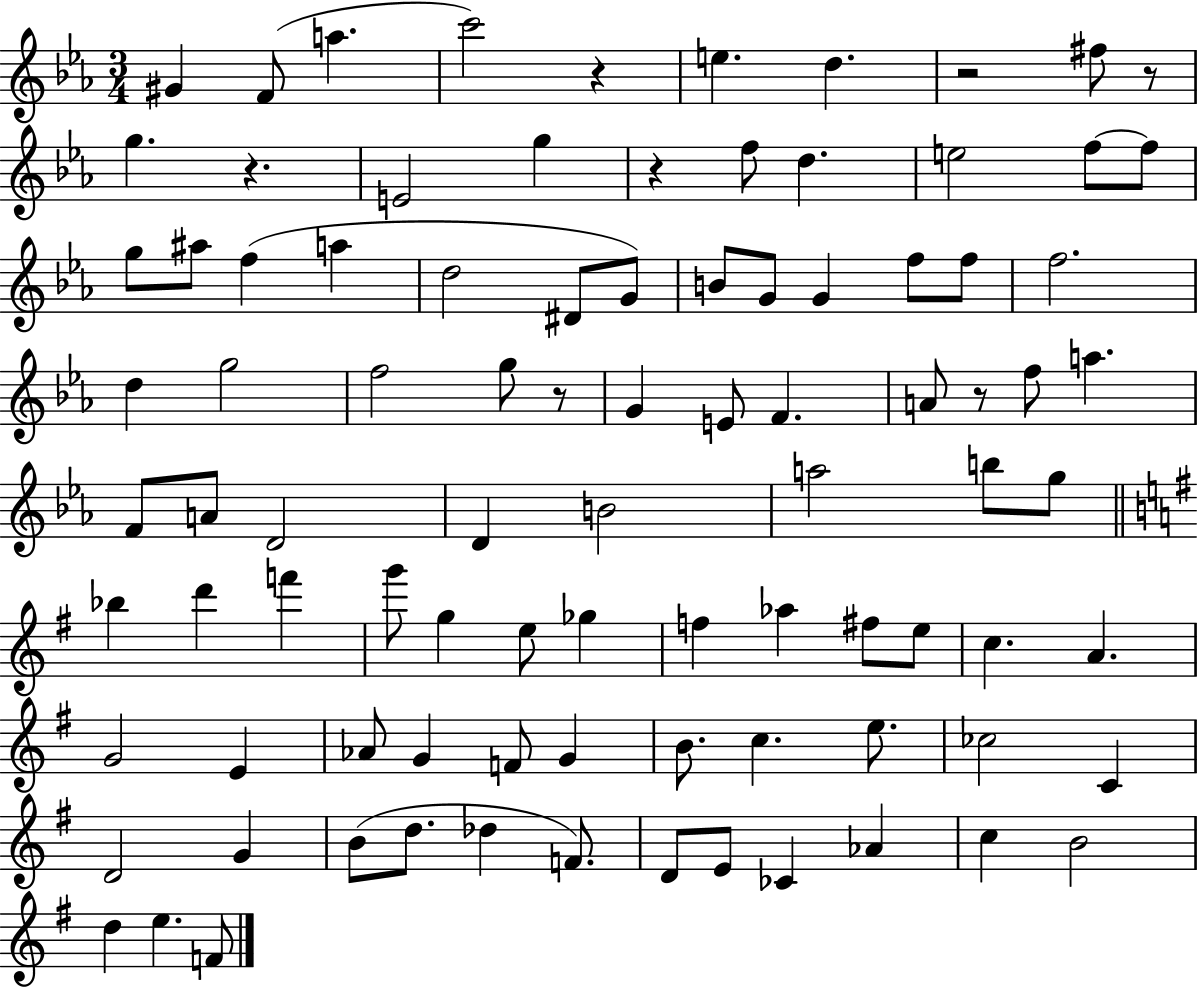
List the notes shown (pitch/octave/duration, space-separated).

G#4/q F4/e A5/q. C6/h R/q E5/q. D5/q. R/h F#5/e R/e G5/q. R/q. E4/h G5/q R/q F5/e D5/q. E5/h F5/e F5/e G5/e A#5/e F5/q A5/q D5/h D#4/e G4/e B4/e G4/e G4/q F5/e F5/e F5/h. D5/q G5/h F5/h G5/e R/e G4/q E4/e F4/q. A4/e R/e F5/e A5/q. F4/e A4/e D4/h D4/q B4/h A5/h B5/e G5/e Bb5/q D6/q F6/q G6/e G5/q E5/e Gb5/q F5/q Ab5/q F#5/e E5/e C5/q. A4/q. G4/h E4/q Ab4/e G4/q F4/e G4/q B4/e. C5/q. E5/e. Cb5/h C4/q D4/h G4/q B4/e D5/e. Db5/q F4/e. D4/e E4/e Cb4/q Ab4/q C5/q B4/h D5/q E5/q. F4/e